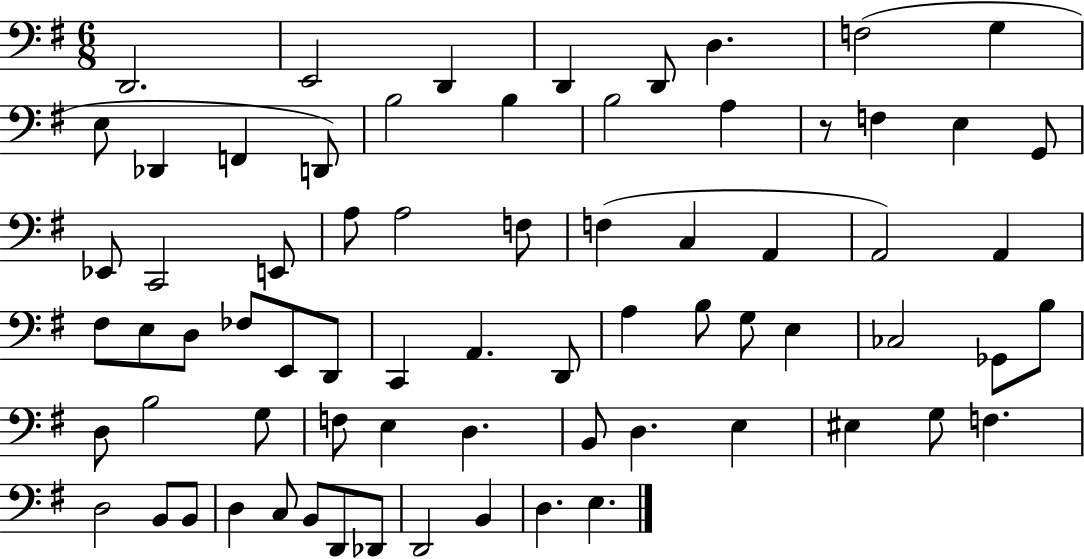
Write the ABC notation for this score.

X:1
T:
M:6/8
L:1/8
K:G clef=bass
D,,6 | E,,4 D,,2 | D,,2 D,, D,3 | (=F,4 G,2 |
E, _D,,2 =F,,2 =D,,) | B,4 B,2 | B,4 A,2 | z =F,2 E,2 G,, |
_E,, C,,4 =E,, | A, A,4 =F, | (=F,2 C,2 A,,2 | A,,4) A,,2 |
F, E, D, _F, E,, D,, | C,,2 A,,3 D,, | A,2 B, G, E,2 | _C,4 _G,, B, |
D, B,4 G, | =F, E,2 D,3 | B,, D,3 E,2 | ^E,2 G, =F,3 |
D,4 B,, B,, | D,2 C, B,, D,, _D,, | D,,4 B,,2 | D,3 E,3 |]